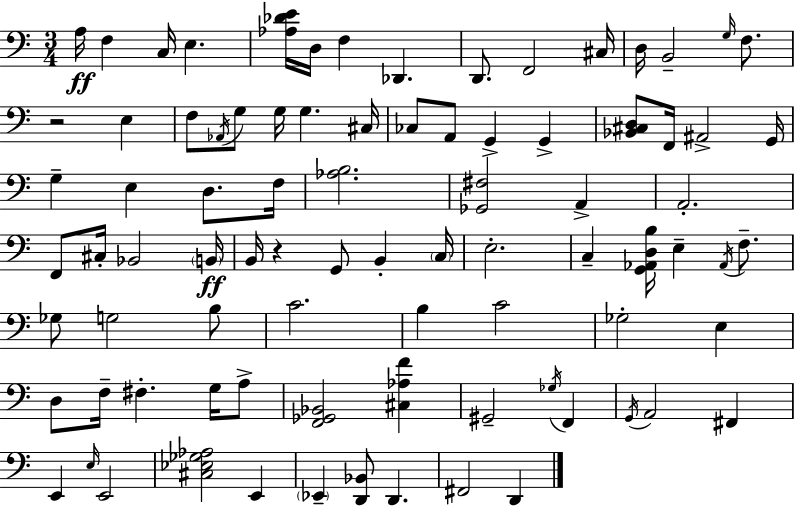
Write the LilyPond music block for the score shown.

{
  \clef bass
  \numericTimeSignature
  \time 3/4
  \key c \major
  a16\ff f4 c16 e4. | <aes des' e'>16 d16 f4 des,4. | d,8. f,2 cis16 | d16 b,2-- \grace { g16 } f8. | \break r2 e4 | f8 \acciaccatura { aes,16 } g8 g16 g4. cis16 | ces8 a,8 g,4-> g,4-> | <bes, cis d>8 f,16 ais,2-> g,16 | \break g4-- e4 d8. f16 | <aes b>2. | <ges, fis>2 a,4-> | a,2.-. | \break f,8 cis16-. bes,2 \parenthesize b,16\ff | b,16 r4 g,8 b,4-. \parenthesize c16 | e2.-. | c4-- <g, aes, d b>16 e4-- \acciaccatura { aes,16 } f8.-- | \break ges8 g2 b8 | c'2. | b4 c'2 | ges2-. e4 | \break d8 f16-- fis4.-. g16 a8-> | <f, ges, bes,>2 <cis aes f'>4 | gis,2-- \acciaccatura { ges16 } f,4 | \acciaccatura { g,16 } a,2 fis,4 | \break e,4 \grace { e16 } e,2 | <cis ees ges aes>2 e,4 | \parenthesize ees,4-- <d, bes,>8 d,4. | fis,2 d,4 | \break \bar "|."
}